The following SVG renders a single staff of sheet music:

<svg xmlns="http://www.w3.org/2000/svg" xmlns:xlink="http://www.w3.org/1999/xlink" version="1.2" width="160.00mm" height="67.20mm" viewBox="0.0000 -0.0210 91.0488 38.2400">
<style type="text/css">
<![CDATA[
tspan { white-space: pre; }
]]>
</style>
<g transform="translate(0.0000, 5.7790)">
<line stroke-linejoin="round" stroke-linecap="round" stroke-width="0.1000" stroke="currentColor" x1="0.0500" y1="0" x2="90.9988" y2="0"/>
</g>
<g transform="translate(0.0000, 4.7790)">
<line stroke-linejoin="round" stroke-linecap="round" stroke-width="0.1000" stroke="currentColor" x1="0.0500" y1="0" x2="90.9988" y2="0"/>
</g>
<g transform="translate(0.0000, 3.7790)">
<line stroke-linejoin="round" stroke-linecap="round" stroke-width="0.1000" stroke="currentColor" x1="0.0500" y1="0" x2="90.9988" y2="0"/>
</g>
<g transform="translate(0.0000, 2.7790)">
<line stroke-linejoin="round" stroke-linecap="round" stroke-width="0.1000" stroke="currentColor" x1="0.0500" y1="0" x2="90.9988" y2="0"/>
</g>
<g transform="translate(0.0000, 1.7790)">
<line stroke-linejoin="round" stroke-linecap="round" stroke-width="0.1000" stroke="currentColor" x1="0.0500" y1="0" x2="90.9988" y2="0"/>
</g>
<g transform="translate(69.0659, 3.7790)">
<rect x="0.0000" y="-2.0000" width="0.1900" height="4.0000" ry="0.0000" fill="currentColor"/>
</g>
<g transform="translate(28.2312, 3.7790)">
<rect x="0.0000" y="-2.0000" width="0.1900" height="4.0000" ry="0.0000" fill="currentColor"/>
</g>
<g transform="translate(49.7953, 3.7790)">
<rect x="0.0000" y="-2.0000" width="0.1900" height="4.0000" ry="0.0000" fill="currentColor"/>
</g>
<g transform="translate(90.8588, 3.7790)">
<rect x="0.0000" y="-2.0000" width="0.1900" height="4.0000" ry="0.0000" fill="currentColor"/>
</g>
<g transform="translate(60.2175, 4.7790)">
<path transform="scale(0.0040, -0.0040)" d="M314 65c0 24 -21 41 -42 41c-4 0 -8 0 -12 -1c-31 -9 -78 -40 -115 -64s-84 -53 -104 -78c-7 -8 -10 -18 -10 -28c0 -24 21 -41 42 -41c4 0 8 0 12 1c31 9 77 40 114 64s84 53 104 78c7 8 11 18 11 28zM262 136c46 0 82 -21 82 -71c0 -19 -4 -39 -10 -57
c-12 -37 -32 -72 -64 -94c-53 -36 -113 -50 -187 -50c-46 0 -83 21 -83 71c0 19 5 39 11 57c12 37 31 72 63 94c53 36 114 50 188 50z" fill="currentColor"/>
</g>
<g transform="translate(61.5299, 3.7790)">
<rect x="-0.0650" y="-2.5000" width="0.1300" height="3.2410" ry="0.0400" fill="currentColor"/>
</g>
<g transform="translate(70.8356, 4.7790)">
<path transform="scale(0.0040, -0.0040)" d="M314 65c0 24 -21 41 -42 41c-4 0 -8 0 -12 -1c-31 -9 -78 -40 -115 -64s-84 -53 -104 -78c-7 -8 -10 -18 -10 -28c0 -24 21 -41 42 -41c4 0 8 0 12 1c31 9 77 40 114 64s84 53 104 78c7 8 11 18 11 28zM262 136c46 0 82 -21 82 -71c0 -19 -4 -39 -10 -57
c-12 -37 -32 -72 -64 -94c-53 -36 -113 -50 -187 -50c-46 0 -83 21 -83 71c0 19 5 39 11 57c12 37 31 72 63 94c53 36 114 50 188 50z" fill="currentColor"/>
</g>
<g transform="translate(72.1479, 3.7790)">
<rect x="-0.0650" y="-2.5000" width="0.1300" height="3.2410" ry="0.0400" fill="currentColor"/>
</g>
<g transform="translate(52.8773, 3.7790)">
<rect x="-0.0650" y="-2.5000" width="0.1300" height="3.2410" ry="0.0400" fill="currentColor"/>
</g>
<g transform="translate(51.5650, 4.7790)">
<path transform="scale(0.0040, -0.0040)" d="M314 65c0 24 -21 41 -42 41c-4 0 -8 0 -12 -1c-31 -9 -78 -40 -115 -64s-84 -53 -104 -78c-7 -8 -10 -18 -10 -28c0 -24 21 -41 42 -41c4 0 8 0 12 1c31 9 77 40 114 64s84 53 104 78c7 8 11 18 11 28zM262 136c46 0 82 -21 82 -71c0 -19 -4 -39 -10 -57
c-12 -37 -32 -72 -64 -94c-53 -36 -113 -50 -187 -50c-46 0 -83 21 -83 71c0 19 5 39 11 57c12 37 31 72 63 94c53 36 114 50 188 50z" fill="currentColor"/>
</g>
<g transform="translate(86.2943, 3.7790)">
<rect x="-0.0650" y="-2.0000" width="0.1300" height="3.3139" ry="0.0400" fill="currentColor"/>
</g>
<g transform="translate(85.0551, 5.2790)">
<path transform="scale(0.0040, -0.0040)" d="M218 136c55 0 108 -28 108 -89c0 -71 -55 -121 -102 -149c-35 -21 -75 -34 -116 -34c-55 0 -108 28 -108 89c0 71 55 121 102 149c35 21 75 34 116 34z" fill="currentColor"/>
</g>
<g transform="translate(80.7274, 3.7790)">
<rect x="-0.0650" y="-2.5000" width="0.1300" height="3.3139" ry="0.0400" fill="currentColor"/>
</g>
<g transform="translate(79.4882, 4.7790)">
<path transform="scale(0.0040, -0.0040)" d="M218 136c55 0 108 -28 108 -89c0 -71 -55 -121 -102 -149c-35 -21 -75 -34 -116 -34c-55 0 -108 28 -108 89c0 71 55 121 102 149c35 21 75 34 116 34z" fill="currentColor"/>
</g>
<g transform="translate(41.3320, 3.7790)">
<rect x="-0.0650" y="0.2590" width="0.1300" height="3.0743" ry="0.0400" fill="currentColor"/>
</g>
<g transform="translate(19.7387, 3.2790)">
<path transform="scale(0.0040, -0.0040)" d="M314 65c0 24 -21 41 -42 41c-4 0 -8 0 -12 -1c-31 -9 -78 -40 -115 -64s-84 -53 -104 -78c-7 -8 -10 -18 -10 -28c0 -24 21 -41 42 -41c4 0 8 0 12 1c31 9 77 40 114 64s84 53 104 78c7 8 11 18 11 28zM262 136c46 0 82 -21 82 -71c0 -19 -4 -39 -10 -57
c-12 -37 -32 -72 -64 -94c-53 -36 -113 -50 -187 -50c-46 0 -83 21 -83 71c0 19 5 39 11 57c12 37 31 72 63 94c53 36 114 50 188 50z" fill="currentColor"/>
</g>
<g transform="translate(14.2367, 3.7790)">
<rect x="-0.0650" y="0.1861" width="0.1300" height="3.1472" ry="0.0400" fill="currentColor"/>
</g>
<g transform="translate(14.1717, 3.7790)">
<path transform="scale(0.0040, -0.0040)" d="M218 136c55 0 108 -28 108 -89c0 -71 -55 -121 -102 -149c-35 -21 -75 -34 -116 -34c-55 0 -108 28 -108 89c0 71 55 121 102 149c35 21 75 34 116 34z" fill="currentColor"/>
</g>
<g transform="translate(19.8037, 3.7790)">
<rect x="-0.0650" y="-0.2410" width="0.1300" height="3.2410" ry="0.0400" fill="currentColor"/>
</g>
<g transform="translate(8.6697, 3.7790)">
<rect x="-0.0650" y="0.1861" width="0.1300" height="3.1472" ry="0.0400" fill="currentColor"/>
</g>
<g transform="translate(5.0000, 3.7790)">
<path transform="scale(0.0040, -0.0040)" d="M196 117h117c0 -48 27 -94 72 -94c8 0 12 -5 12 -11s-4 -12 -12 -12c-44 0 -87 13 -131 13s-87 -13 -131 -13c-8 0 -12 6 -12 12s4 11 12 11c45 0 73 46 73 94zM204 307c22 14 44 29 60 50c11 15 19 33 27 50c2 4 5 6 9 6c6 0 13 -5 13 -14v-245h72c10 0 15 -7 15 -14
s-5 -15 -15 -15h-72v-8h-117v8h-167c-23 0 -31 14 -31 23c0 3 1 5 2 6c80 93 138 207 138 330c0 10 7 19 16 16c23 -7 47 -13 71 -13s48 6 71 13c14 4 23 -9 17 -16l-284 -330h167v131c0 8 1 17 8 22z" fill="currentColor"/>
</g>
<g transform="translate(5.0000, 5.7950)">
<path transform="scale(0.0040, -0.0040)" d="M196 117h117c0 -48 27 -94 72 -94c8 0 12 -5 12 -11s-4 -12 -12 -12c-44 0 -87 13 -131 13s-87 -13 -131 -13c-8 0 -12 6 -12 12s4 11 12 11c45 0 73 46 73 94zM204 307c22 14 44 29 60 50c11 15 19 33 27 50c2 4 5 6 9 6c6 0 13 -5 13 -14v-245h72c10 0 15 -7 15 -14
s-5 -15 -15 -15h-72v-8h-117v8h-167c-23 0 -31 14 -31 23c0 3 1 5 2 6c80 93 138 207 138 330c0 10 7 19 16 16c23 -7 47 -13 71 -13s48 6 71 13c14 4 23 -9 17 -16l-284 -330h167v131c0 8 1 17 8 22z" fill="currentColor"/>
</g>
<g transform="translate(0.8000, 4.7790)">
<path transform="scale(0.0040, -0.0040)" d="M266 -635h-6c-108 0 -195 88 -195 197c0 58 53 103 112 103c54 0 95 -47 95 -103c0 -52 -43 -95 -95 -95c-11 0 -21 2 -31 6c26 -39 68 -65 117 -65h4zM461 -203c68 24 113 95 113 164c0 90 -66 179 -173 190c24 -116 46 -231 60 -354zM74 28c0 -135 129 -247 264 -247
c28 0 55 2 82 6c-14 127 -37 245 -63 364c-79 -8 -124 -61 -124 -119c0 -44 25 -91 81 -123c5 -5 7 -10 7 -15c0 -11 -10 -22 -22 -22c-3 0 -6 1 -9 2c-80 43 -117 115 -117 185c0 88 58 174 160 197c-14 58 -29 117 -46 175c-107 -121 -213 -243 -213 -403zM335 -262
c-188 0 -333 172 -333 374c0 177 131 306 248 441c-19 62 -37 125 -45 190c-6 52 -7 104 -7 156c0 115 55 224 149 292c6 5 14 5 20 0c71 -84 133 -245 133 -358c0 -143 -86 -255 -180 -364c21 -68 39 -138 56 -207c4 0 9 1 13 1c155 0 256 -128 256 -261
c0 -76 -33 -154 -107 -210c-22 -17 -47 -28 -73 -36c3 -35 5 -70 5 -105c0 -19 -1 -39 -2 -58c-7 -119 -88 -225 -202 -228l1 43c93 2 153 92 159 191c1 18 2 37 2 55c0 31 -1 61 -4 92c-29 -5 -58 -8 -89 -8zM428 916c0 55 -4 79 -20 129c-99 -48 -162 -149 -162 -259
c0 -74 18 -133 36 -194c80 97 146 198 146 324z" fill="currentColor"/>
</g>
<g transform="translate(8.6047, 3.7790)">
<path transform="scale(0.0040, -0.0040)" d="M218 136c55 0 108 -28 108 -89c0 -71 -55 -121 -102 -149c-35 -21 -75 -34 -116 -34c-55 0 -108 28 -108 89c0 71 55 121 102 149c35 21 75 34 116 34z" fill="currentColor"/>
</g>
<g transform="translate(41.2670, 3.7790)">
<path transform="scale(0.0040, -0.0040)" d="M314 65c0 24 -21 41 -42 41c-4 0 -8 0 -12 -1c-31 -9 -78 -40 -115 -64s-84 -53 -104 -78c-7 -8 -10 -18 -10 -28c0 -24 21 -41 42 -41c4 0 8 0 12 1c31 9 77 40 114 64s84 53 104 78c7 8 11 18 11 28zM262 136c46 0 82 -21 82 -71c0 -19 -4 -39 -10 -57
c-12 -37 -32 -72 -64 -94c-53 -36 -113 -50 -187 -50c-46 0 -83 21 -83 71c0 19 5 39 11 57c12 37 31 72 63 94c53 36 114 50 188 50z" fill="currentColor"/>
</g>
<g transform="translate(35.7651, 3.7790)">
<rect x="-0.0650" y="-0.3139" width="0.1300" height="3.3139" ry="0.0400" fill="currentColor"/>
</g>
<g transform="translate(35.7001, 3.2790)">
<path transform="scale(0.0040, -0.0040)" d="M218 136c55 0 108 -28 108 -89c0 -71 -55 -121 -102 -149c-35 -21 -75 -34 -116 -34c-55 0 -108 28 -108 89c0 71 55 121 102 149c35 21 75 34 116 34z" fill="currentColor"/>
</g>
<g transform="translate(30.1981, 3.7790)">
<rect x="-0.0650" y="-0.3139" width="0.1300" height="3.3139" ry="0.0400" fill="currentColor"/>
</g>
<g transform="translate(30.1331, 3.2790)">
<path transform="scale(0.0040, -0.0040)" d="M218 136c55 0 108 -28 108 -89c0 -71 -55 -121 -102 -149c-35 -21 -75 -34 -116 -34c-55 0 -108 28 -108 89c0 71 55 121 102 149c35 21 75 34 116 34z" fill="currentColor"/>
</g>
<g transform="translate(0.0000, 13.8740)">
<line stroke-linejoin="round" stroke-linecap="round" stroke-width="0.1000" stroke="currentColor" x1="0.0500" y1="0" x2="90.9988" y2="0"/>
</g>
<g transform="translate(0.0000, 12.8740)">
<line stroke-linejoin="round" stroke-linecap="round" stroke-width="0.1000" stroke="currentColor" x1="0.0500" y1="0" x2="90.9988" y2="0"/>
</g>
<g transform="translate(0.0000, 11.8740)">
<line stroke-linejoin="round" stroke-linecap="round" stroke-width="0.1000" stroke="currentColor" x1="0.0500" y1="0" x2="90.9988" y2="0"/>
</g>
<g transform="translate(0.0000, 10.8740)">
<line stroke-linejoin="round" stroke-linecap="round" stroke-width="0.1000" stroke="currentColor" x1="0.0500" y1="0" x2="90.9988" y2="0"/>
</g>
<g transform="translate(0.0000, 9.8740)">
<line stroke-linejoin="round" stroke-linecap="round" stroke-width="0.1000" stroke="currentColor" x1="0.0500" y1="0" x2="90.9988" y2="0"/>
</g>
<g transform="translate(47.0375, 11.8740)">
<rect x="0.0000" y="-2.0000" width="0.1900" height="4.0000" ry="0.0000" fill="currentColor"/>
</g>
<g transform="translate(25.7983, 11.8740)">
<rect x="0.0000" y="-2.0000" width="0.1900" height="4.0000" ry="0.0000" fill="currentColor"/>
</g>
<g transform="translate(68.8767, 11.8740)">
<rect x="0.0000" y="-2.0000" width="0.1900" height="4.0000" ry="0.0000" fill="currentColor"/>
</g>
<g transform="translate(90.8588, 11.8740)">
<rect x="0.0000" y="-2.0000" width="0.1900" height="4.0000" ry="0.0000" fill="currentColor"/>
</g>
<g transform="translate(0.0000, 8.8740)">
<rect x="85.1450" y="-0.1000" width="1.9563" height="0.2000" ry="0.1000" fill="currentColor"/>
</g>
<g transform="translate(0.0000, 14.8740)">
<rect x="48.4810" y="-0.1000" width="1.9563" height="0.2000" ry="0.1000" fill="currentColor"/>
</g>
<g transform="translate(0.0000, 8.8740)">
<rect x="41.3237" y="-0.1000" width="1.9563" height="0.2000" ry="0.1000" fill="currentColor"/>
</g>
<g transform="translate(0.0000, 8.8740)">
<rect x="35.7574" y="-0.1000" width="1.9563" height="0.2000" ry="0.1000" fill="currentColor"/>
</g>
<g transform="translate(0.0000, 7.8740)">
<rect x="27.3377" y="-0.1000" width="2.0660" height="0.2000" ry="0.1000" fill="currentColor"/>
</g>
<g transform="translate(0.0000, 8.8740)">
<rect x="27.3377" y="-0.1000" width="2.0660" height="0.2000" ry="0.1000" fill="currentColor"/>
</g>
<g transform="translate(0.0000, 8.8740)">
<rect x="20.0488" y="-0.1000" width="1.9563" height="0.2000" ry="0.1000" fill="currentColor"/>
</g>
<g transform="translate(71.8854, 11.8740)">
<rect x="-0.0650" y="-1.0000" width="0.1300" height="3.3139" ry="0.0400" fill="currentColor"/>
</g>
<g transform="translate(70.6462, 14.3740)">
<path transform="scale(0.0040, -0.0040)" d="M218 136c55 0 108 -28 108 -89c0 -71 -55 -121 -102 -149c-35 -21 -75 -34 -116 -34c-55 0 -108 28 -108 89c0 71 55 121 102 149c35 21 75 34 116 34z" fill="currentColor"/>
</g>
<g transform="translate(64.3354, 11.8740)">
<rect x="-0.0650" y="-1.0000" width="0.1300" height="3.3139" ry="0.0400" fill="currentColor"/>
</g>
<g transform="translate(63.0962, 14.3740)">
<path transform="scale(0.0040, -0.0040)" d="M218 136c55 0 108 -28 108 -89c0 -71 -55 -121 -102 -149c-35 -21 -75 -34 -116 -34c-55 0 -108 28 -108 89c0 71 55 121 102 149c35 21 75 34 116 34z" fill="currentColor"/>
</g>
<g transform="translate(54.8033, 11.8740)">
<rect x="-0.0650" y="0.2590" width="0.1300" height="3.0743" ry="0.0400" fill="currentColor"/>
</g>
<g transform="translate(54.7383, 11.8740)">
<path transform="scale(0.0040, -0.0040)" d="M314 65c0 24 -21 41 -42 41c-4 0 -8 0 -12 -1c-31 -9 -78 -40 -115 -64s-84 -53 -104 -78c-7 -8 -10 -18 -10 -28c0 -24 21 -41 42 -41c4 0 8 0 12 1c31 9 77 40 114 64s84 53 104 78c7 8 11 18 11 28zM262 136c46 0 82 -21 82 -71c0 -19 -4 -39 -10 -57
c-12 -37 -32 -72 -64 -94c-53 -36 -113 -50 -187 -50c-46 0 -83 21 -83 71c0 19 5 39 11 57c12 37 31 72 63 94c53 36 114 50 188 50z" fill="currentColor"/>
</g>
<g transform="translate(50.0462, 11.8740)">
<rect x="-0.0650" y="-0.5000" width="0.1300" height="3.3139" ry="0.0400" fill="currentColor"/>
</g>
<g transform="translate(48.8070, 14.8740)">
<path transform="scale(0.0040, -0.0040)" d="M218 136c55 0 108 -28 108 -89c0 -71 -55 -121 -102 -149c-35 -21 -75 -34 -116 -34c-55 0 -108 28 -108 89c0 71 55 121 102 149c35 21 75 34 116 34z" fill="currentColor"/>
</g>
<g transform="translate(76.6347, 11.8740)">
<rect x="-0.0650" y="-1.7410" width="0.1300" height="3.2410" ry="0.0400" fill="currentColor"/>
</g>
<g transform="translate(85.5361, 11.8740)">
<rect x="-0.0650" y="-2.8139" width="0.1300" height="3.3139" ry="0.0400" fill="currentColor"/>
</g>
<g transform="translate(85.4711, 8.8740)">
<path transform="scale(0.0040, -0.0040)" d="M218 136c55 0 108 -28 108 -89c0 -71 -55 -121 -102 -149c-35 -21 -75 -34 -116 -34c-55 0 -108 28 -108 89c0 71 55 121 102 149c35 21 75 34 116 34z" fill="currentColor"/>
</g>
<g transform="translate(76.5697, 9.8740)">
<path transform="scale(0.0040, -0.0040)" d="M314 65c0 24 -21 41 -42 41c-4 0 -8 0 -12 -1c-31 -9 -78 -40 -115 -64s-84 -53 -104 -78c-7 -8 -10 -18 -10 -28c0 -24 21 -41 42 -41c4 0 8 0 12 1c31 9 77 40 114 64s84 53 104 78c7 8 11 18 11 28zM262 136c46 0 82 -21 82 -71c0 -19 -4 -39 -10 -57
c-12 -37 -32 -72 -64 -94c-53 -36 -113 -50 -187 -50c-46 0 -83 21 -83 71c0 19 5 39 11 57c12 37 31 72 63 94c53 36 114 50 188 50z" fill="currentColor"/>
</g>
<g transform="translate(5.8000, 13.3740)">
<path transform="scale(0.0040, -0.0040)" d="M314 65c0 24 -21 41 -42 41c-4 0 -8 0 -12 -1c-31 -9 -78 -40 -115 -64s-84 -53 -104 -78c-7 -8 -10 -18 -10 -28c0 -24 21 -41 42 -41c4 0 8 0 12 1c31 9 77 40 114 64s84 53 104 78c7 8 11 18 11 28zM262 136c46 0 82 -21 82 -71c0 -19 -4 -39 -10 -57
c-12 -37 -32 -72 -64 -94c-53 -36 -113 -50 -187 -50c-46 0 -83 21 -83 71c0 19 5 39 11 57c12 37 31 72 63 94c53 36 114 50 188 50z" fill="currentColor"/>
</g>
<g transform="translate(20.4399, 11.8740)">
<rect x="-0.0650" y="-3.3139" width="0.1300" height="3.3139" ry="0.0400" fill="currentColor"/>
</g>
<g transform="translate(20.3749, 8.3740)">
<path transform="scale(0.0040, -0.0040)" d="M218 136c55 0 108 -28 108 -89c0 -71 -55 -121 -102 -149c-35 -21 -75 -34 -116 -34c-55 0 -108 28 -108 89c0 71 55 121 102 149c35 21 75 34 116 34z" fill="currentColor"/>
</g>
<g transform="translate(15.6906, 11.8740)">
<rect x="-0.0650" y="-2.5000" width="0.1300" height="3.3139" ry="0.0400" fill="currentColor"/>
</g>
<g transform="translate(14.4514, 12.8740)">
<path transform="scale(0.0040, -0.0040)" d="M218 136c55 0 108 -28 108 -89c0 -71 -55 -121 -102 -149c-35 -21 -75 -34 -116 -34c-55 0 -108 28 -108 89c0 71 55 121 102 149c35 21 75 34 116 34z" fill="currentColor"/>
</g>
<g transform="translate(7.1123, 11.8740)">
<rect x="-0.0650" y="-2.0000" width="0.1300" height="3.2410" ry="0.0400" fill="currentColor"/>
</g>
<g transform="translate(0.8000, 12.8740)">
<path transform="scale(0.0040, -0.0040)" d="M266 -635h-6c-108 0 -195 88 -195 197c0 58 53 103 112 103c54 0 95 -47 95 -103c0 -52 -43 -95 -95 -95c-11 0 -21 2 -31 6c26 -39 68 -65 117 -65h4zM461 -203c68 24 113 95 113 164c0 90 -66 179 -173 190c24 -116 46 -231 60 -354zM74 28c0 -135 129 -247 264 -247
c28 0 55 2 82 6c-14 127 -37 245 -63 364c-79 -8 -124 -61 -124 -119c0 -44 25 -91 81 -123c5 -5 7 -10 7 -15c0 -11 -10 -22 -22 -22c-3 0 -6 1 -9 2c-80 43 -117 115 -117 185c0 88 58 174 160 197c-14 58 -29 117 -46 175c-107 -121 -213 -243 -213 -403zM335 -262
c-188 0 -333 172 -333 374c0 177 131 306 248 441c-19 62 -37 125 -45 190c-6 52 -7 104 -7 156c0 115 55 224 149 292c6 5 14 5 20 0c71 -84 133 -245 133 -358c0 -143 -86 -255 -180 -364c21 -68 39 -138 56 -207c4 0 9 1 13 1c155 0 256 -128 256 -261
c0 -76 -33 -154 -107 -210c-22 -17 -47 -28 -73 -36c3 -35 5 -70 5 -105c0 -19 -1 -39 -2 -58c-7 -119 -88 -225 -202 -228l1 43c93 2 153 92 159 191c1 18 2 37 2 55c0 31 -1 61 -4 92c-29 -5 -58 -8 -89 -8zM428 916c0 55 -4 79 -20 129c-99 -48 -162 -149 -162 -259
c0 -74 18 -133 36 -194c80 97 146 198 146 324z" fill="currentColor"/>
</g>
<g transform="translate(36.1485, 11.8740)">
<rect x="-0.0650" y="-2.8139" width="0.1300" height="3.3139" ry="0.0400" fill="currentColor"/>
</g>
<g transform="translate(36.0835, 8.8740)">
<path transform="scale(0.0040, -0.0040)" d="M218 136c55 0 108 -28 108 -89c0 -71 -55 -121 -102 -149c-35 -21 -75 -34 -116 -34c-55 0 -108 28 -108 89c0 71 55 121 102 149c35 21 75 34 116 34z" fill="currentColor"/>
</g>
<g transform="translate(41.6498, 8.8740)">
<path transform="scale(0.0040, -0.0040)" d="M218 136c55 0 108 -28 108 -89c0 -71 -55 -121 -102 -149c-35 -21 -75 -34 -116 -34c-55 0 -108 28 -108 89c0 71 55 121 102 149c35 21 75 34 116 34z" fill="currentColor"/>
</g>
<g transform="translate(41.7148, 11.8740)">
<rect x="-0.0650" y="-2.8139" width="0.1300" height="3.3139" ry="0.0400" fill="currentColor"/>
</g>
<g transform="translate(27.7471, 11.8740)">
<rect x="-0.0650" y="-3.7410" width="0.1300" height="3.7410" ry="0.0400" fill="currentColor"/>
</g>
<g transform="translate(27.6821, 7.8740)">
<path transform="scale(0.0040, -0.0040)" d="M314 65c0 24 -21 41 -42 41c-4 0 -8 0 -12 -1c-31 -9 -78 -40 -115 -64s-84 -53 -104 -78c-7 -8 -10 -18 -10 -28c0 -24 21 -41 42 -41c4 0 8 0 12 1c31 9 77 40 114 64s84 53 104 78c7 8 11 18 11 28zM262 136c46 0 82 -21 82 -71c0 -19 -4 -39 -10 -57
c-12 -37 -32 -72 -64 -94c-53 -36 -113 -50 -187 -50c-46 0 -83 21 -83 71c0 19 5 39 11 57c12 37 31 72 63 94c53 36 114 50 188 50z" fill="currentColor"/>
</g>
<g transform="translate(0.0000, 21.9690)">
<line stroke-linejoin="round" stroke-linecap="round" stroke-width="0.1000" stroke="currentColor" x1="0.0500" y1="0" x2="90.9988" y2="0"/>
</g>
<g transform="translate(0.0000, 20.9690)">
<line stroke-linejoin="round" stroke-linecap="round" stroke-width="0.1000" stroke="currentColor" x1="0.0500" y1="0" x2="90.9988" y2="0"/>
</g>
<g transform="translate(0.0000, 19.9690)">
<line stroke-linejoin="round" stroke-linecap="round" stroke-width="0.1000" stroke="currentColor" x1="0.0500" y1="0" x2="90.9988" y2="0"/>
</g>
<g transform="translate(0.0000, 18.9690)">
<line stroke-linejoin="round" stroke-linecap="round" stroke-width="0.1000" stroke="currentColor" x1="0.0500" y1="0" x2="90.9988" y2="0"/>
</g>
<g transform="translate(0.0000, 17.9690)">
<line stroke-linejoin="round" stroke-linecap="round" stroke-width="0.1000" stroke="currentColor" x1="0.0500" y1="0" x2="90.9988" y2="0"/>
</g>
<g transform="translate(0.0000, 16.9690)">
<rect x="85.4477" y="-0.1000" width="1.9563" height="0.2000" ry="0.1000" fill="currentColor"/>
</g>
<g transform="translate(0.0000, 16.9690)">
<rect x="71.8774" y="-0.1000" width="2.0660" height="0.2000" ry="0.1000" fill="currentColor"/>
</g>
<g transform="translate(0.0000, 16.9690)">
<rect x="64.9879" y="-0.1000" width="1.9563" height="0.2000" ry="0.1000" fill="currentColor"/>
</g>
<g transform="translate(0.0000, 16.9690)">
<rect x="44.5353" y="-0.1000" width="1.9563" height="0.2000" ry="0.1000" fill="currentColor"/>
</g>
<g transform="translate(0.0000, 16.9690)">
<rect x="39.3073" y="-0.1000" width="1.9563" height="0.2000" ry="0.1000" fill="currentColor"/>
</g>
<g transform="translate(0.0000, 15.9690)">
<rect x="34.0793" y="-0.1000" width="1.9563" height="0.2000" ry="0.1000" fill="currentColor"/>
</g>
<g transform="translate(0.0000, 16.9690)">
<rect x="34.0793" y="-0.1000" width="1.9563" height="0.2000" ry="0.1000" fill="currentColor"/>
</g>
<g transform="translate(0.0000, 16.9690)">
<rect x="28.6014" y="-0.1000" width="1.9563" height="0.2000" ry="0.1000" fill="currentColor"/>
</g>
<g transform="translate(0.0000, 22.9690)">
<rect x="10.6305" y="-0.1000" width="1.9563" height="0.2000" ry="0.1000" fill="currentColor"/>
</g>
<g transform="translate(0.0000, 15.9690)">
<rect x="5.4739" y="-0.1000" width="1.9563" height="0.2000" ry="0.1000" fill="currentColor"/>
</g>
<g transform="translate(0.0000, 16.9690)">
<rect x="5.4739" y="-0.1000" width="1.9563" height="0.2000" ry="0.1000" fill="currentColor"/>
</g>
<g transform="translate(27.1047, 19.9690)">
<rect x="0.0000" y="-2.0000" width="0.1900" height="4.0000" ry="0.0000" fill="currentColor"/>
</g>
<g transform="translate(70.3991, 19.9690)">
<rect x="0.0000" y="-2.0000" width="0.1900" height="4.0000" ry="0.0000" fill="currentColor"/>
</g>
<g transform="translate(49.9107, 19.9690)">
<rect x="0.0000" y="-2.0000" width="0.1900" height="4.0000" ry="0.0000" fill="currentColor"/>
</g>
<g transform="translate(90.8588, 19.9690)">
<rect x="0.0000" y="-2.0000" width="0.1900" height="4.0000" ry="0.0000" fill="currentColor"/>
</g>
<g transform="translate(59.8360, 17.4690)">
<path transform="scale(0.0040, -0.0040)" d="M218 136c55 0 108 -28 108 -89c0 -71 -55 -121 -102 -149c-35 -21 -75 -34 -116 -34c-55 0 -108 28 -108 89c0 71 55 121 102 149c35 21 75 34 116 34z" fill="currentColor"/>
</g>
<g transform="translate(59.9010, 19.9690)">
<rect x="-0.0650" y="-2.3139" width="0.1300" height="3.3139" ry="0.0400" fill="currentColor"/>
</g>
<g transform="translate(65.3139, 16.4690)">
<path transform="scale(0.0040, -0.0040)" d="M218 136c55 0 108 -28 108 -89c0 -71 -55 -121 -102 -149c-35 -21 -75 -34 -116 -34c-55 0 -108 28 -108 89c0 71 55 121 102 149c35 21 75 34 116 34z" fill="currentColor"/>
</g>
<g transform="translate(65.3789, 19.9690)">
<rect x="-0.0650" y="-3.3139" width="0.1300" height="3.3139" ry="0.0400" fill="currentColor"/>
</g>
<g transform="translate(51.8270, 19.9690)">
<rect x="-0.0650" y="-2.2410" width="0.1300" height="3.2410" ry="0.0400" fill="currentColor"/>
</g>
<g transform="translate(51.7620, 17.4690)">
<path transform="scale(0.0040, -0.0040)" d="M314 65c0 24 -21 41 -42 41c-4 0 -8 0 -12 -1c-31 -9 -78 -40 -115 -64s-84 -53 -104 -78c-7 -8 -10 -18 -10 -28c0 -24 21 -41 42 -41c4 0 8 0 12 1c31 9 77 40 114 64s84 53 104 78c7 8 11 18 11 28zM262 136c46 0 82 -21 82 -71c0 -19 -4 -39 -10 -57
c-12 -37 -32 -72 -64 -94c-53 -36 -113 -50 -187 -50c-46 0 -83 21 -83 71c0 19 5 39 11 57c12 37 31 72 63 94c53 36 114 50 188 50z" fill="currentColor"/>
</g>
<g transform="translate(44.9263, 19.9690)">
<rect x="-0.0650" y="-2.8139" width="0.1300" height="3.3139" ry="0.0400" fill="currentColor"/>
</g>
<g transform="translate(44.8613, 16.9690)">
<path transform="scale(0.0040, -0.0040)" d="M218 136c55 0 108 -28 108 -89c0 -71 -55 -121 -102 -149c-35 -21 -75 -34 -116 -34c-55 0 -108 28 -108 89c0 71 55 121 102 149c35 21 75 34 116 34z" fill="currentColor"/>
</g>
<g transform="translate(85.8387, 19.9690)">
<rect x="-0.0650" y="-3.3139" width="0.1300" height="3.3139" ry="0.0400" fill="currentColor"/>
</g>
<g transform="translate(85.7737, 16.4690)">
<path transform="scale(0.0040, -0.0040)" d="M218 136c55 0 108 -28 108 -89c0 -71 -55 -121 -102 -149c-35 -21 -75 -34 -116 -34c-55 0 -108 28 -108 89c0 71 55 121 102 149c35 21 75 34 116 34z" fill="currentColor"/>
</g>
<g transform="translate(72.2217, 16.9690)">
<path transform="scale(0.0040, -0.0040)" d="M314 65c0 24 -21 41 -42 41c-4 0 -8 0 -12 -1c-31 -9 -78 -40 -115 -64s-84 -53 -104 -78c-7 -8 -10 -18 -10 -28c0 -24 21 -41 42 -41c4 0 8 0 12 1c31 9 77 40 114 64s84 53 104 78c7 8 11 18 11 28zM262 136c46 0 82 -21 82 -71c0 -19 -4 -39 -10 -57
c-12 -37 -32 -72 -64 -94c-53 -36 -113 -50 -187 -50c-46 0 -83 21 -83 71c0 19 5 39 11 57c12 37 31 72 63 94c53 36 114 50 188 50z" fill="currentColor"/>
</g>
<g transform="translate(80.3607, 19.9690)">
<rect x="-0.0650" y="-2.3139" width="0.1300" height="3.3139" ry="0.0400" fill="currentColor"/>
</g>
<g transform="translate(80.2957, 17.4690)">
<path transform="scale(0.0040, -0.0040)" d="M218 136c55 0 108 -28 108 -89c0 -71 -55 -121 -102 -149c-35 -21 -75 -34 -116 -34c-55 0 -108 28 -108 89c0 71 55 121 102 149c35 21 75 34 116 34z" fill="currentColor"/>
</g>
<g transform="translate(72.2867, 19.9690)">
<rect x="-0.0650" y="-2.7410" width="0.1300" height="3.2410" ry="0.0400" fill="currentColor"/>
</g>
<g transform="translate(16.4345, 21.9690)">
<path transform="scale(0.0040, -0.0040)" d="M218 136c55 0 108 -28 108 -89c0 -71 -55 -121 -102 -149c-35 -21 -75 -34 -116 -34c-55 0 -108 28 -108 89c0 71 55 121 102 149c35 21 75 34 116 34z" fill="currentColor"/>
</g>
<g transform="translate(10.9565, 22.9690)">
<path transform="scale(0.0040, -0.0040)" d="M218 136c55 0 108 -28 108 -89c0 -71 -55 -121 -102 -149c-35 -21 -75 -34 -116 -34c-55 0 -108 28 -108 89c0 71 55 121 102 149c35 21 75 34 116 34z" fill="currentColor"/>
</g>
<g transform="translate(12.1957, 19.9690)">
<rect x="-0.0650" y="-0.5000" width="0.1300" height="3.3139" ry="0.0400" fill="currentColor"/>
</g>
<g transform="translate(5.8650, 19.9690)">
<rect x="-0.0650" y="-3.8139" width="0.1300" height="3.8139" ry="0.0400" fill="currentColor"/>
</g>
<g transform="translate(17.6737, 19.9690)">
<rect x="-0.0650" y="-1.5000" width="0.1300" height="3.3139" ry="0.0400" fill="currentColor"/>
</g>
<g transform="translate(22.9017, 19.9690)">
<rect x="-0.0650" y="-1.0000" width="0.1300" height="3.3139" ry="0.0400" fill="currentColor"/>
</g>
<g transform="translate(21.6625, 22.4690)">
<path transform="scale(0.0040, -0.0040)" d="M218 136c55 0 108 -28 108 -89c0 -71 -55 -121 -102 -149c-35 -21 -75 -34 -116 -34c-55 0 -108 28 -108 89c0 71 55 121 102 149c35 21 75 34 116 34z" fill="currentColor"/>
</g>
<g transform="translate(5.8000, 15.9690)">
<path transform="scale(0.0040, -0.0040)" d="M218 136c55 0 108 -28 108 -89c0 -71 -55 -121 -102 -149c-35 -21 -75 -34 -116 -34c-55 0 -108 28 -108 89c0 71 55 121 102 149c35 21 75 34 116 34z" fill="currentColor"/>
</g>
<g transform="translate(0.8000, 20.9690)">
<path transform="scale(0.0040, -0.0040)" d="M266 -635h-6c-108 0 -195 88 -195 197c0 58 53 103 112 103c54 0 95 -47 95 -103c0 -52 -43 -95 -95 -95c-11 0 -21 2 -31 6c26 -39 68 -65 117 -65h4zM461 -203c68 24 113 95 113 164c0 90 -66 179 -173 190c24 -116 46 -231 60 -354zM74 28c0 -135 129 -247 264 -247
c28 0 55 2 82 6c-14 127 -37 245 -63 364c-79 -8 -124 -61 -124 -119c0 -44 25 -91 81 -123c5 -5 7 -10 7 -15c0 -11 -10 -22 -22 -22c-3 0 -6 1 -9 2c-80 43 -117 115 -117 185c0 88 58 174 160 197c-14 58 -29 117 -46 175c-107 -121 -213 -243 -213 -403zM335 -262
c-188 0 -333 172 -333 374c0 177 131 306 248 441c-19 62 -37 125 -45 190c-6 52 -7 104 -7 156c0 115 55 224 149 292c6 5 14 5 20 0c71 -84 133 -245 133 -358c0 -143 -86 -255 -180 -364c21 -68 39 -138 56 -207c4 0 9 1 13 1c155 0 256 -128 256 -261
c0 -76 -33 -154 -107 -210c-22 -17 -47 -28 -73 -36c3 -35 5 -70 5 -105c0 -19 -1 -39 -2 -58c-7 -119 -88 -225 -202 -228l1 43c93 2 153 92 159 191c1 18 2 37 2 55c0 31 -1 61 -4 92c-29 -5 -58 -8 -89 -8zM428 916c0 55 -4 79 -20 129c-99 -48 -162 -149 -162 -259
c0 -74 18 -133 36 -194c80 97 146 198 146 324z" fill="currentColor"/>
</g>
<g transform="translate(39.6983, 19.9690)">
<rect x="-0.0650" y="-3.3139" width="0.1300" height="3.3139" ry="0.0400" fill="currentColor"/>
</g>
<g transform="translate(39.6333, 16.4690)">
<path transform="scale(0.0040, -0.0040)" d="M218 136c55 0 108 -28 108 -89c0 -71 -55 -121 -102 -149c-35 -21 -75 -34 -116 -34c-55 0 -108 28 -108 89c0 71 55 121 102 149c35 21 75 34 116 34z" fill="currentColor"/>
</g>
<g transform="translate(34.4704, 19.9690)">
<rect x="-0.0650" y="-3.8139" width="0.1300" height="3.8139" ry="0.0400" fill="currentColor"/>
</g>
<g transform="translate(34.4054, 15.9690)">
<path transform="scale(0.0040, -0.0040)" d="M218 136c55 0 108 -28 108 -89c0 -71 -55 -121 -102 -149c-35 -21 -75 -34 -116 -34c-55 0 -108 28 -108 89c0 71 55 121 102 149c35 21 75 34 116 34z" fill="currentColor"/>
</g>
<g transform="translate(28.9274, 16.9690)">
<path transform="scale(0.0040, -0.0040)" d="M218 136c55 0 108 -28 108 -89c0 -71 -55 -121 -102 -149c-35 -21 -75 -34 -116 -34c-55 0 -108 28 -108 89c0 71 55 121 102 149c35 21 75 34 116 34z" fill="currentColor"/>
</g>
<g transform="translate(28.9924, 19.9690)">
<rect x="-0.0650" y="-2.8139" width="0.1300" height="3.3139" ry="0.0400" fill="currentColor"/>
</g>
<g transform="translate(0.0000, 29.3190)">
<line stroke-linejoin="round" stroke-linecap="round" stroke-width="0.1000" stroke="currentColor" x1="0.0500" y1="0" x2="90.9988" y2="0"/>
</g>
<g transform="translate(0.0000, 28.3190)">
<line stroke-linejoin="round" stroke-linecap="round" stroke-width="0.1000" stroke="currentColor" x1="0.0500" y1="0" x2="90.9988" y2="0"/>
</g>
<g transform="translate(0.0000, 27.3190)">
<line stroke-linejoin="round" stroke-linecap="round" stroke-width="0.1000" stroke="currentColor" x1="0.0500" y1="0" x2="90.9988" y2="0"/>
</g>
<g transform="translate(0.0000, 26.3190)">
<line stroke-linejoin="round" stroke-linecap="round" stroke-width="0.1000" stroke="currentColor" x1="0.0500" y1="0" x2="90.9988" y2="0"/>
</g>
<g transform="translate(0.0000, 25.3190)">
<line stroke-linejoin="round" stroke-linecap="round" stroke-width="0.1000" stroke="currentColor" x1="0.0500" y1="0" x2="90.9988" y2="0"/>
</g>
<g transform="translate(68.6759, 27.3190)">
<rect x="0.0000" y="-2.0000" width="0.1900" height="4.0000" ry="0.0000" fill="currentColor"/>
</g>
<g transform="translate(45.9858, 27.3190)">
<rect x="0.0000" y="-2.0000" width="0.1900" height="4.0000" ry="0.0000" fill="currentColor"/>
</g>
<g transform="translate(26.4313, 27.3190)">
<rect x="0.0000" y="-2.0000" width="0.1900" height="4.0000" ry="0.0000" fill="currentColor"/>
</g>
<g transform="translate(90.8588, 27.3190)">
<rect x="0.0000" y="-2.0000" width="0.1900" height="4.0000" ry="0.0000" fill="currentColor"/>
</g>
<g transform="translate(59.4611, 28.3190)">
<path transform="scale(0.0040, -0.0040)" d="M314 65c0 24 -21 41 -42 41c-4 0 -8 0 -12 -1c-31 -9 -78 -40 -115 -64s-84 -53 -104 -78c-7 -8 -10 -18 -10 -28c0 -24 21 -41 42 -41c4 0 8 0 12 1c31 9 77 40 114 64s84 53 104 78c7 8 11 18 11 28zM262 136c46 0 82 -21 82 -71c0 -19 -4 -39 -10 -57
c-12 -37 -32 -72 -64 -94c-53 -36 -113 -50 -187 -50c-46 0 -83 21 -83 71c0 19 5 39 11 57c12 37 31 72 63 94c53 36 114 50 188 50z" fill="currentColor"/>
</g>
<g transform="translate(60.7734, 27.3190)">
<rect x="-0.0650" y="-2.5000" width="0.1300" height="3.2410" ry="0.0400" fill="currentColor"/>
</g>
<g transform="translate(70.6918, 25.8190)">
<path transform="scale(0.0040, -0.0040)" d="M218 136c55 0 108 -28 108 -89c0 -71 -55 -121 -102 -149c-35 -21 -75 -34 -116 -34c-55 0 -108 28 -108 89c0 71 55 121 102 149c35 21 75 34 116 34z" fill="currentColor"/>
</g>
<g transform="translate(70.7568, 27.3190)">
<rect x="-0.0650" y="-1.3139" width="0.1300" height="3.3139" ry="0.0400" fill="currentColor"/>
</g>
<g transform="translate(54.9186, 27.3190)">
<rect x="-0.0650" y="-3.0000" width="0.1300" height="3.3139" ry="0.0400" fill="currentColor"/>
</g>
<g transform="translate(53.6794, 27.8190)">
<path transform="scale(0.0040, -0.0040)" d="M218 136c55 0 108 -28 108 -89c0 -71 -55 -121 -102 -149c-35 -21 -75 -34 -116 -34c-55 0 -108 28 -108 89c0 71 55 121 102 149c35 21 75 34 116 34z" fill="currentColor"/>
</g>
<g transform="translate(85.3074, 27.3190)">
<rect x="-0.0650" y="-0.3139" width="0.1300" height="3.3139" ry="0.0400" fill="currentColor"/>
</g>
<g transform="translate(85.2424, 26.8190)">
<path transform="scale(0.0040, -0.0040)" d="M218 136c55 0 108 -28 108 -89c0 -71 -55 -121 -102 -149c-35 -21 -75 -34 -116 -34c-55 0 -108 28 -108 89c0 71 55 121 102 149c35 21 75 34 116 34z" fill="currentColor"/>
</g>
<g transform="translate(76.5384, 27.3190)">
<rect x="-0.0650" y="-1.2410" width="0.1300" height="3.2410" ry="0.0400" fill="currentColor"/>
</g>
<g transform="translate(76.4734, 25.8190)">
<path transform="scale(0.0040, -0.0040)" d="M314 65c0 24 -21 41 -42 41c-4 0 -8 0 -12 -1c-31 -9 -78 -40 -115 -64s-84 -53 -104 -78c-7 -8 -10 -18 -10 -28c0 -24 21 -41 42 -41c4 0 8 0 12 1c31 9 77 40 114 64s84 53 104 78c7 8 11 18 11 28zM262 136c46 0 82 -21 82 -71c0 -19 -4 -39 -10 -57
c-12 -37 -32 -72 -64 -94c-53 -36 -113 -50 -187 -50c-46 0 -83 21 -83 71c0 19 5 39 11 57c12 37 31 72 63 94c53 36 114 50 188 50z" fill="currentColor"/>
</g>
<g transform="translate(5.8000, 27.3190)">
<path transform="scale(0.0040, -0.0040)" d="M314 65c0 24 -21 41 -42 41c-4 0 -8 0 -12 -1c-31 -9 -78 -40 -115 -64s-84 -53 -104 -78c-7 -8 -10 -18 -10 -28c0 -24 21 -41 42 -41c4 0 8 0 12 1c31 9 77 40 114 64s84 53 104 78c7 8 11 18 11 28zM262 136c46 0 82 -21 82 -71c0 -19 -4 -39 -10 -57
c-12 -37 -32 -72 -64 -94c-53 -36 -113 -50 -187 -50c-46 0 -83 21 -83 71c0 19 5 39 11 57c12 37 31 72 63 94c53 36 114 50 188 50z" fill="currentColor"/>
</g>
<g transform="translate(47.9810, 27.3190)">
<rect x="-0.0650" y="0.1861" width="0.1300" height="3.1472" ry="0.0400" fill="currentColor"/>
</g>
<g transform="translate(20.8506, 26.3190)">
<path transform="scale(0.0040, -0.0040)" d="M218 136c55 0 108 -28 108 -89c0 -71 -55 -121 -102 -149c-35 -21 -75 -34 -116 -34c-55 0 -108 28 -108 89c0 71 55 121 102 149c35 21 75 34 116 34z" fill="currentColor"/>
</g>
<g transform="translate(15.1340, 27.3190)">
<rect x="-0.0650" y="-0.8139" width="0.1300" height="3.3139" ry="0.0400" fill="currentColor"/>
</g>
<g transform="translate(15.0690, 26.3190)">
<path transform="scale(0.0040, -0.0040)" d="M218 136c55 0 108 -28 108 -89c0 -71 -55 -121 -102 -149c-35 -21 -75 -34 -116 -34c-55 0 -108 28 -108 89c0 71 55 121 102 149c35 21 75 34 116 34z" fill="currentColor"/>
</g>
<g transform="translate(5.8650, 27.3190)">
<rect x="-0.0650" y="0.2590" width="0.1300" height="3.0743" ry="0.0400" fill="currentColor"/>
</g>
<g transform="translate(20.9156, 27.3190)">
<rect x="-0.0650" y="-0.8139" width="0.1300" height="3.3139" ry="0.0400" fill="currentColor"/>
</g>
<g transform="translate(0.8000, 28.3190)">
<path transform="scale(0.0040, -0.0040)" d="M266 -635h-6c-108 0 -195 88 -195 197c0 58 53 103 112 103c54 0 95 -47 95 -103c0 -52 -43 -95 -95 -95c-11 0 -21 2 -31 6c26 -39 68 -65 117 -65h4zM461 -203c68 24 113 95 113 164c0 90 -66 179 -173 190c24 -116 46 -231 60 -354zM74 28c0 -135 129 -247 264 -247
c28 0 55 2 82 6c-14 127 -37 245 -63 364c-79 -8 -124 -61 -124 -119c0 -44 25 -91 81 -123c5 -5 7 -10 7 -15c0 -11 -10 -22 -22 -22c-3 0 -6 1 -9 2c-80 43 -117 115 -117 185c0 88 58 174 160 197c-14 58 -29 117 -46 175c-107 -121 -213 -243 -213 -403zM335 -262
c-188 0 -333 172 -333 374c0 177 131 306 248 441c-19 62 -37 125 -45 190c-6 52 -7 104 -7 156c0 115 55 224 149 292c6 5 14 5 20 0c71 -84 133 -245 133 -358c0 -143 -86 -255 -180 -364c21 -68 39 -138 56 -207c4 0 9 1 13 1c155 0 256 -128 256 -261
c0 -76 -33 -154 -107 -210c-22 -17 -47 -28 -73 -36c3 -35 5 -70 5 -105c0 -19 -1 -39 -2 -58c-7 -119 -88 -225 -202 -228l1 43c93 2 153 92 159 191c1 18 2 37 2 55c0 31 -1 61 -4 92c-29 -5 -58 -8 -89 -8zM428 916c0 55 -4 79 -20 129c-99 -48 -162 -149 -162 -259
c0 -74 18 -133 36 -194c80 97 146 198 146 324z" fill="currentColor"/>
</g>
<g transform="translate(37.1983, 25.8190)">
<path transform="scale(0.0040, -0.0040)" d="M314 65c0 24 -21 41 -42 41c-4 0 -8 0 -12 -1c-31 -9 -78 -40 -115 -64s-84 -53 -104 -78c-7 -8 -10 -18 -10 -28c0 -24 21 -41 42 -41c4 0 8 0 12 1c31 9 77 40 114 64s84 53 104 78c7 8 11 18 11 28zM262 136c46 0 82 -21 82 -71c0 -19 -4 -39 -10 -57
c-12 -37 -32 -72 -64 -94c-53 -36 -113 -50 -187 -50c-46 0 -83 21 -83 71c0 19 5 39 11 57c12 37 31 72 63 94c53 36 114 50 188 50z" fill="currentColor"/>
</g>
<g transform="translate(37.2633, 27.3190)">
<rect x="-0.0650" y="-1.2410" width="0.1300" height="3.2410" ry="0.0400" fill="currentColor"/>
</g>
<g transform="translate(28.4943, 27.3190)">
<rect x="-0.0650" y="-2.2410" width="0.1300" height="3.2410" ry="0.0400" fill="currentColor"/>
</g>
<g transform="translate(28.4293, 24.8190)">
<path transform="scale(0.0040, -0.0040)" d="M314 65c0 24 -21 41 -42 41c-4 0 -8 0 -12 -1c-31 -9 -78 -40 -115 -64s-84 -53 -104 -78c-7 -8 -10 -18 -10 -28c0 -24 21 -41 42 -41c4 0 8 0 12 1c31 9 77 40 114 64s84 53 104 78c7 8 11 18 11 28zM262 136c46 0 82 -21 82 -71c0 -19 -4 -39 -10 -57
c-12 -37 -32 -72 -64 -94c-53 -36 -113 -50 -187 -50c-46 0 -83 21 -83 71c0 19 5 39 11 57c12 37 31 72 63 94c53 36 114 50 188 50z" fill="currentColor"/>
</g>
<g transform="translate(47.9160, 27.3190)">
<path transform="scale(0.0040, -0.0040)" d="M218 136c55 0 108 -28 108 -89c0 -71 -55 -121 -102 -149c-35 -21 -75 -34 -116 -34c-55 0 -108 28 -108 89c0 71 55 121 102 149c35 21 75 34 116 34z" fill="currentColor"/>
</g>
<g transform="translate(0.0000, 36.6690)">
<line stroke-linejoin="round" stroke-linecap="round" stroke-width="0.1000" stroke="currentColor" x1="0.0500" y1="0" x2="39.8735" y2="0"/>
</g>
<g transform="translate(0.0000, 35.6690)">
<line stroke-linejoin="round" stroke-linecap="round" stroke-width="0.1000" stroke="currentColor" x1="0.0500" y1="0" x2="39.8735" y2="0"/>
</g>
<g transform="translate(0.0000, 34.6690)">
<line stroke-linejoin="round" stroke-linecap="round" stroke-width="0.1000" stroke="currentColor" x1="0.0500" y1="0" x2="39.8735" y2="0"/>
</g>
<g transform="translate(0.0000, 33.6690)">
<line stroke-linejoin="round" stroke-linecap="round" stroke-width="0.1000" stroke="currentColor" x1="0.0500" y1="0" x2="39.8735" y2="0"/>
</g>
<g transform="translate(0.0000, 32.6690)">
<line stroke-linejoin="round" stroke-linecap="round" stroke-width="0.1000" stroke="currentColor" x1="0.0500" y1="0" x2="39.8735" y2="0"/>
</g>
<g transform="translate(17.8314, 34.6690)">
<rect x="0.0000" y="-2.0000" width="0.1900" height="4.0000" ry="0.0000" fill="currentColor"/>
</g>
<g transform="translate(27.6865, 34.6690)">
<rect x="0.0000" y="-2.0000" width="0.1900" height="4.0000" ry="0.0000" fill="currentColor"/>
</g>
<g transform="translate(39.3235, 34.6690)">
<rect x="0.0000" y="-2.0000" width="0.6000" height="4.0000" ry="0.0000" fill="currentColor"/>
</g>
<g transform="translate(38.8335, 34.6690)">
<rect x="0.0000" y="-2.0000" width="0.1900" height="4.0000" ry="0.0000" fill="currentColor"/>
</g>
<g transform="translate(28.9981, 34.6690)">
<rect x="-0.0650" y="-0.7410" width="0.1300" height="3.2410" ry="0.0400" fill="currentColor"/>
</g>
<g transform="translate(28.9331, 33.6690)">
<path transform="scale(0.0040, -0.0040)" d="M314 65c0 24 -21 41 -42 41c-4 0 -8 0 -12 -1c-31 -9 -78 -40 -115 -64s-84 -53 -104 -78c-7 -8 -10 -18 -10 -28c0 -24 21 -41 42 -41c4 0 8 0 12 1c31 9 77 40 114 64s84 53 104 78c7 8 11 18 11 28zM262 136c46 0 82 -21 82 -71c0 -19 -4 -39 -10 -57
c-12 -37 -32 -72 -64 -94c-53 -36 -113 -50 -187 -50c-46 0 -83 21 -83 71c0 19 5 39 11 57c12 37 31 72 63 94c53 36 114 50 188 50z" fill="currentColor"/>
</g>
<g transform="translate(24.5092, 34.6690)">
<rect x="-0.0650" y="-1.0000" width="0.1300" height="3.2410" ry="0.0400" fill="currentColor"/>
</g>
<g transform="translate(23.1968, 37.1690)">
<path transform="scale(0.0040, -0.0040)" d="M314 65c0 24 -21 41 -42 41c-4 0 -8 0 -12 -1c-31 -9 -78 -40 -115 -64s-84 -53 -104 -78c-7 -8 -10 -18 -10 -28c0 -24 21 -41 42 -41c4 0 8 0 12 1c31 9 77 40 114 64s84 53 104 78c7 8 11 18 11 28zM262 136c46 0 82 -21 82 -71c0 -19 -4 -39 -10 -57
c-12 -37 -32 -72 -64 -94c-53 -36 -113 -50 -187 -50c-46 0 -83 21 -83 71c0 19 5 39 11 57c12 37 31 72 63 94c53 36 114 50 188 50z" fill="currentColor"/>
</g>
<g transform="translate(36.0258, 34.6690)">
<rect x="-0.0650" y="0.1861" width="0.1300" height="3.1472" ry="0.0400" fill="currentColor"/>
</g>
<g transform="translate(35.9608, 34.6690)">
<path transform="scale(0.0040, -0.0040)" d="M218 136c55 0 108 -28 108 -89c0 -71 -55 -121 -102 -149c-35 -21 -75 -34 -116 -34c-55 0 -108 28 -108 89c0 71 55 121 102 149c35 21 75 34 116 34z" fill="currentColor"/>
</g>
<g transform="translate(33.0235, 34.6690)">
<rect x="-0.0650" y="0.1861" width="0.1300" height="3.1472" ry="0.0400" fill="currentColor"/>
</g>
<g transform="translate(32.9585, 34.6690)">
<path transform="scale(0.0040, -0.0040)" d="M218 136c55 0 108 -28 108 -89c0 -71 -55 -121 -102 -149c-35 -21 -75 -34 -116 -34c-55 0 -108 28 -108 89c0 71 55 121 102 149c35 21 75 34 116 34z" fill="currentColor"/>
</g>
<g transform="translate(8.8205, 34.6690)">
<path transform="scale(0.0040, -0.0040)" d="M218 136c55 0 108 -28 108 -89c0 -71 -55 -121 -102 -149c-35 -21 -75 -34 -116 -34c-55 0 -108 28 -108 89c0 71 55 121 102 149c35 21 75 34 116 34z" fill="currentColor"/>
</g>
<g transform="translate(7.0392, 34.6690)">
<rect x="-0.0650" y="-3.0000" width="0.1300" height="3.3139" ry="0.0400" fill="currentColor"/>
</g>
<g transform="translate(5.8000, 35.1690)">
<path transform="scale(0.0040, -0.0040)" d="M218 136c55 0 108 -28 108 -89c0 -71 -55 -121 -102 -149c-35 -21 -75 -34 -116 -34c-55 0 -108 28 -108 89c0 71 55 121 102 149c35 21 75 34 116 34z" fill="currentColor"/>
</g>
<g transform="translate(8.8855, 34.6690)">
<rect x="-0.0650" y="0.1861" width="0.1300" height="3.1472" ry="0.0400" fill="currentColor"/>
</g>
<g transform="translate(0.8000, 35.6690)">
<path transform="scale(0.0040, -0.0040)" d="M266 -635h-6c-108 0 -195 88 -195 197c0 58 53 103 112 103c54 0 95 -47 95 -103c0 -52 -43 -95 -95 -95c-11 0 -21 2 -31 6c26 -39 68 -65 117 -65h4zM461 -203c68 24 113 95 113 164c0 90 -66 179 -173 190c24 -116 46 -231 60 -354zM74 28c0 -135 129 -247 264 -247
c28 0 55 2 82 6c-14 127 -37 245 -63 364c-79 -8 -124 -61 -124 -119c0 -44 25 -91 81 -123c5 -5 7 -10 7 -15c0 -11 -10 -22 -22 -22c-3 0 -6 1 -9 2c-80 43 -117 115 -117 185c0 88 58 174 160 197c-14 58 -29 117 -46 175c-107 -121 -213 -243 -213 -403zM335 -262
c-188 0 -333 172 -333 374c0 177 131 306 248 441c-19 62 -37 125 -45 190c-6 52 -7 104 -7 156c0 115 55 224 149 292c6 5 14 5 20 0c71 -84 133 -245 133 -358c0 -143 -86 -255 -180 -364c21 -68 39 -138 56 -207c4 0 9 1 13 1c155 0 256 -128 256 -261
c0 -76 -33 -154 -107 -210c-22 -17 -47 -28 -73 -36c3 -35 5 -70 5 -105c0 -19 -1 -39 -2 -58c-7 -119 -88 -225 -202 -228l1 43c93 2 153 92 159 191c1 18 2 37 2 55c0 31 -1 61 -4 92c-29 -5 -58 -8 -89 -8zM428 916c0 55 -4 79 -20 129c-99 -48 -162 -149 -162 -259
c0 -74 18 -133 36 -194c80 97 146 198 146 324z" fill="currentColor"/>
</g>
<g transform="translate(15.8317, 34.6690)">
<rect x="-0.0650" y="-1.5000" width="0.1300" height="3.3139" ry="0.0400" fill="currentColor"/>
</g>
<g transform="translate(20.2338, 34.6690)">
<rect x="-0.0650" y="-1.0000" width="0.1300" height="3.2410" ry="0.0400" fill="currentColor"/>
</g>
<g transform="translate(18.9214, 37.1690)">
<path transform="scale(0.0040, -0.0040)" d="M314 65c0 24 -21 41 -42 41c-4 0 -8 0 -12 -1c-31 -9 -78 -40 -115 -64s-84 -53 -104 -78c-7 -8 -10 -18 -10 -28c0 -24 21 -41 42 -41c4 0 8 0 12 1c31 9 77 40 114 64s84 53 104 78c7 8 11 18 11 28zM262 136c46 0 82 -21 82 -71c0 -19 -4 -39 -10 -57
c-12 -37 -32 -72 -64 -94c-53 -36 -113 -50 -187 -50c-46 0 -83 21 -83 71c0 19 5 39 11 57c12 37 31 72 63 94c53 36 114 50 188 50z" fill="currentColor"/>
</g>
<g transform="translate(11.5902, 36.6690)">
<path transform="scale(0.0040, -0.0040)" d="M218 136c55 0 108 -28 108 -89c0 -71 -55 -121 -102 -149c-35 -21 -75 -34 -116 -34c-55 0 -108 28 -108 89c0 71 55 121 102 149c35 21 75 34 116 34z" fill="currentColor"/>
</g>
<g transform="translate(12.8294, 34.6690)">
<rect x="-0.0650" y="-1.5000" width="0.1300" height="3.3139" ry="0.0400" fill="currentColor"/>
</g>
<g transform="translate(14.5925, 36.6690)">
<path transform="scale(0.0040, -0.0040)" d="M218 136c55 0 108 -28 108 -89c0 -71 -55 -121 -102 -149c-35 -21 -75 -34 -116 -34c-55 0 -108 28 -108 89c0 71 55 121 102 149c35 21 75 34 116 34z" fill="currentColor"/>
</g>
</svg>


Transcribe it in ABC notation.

X:1
T:
M:4/4
L:1/8
K:C
B2 B2 c4 | c2 c2 B4 | G4 G4 | G4 G2 F2 |
F4 G2 b2 | c'4 a2 a2 | C2 B4 D2 | D2 f4 a2 |
c'2 C2 E2 D2 | a2 c'2 b2 a2 | g4 g2 b2 | a4 g2 b2 |
B4 d2 d2 | g4 e4 | B2 A2 G4 | e2 e4 c2 |
A2 B2 E2 E2 | D4 D4 | d4 B2 B2 |]